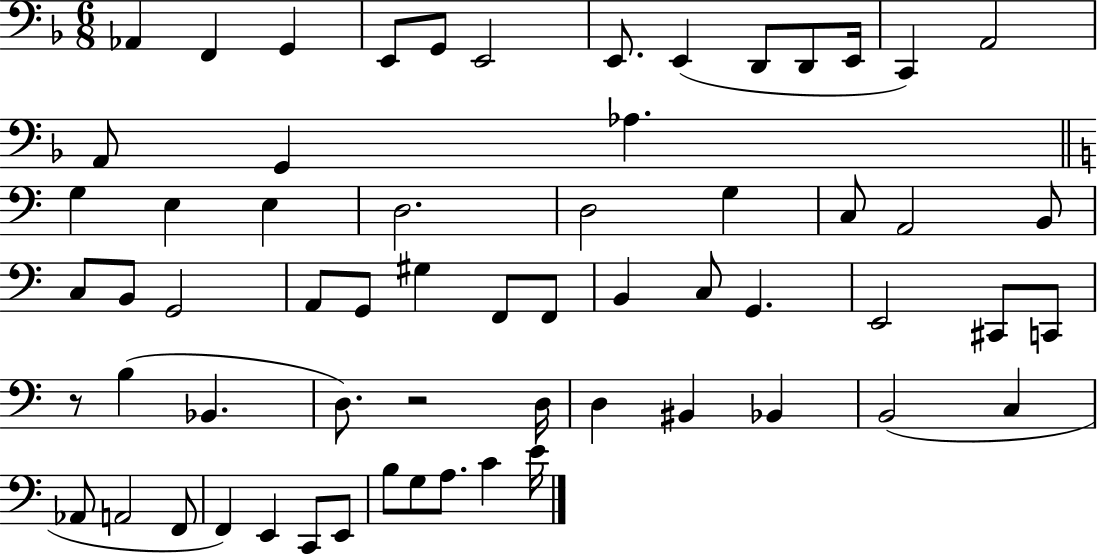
Ab2/q F2/q G2/q E2/e G2/e E2/h E2/e. E2/q D2/e D2/e E2/s C2/q A2/h A2/e G2/q Ab3/q. G3/q E3/q E3/q D3/h. D3/h G3/q C3/e A2/h B2/e C3/e B2/e G2/h A2/e G2/e G#3/q F2/e F2/e B2/q C3/e G2/q. E2/h C#2/e C2/e R/e B3/q Bb2/q. D3/e. R/h D3/s D3/q B#2/q Bb2/q B2/h C3/q Ab2/e A2/h F2/e F2/q E2/q C2/e E2/e B3/e G3/e A3/e. C4/q E4/s